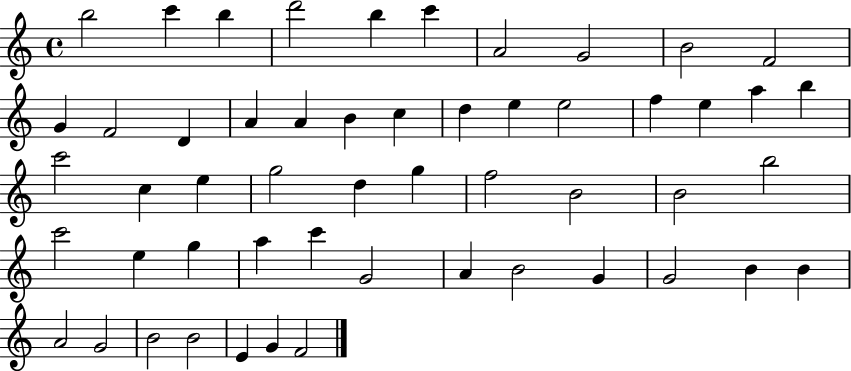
{
  \clef treble
  \time 4/4
  \defaultTimeSignature
  \key c \major
  b''2 c'''4 b''4 | d'''2 b''4 c'''4 | a'2 g'2 | b'2 f'2 | \break g'4 f'2 d'4 | a'4 a'4 b'4 c''4 | d''4 e''4 e''2 | f''4 e''4 a''4 b''4 | \break c'''2 c''4 e''4 | g''2 d''4 g''4 | f''2 b'2 | b'2 b''2 | \break c'''2 e''4 g''4 | a''4 c'''4 g'2 | a'4 b'2 g'4 | g'2 b'4 b'4 | \break a'2 g'2 | b'2 b'2 | e'4 g'4 f'2 | \bar "|."
}